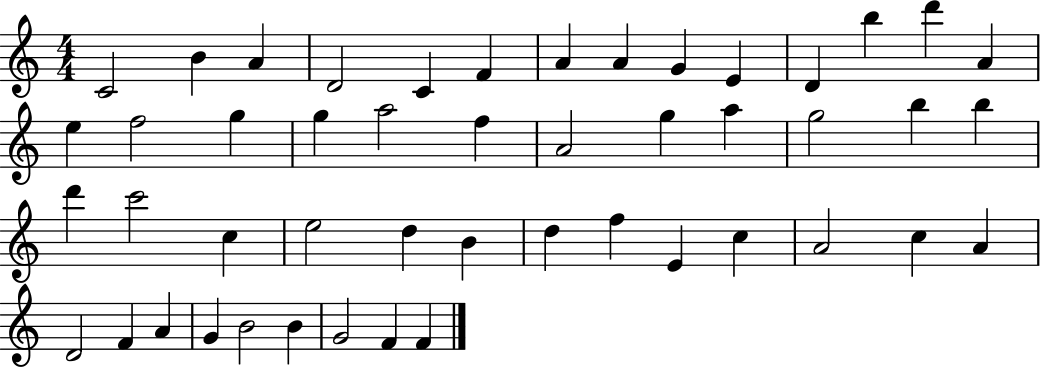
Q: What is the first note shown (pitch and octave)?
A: C4